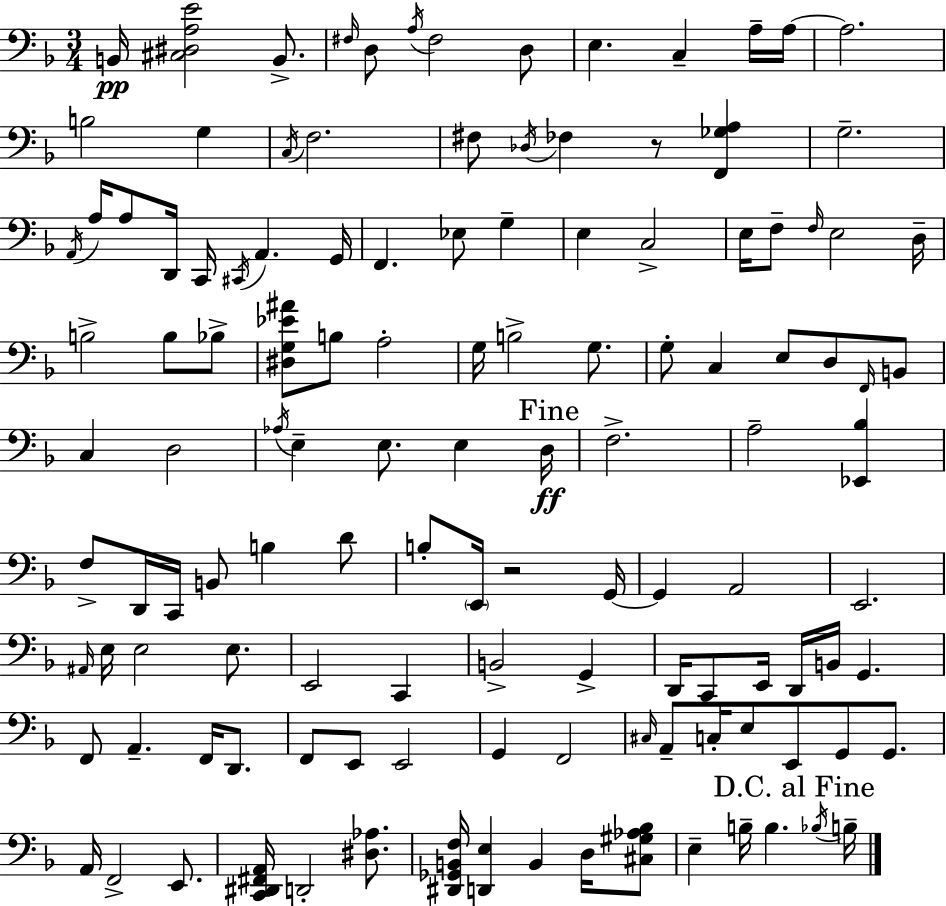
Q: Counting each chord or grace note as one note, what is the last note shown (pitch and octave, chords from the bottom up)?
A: B3